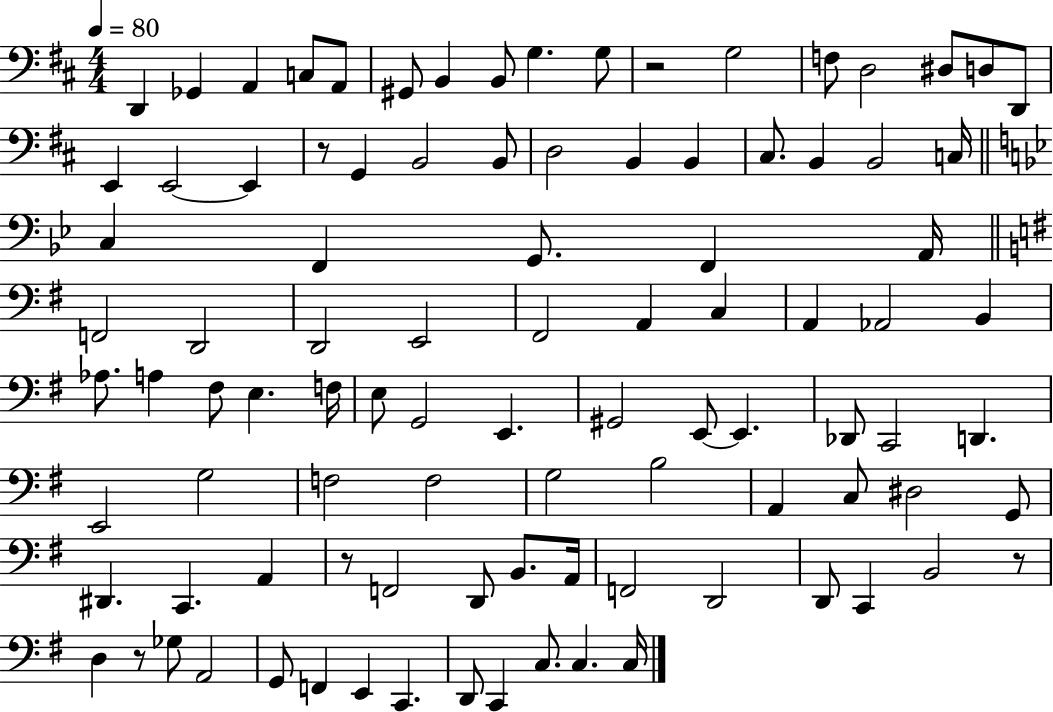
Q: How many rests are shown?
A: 5